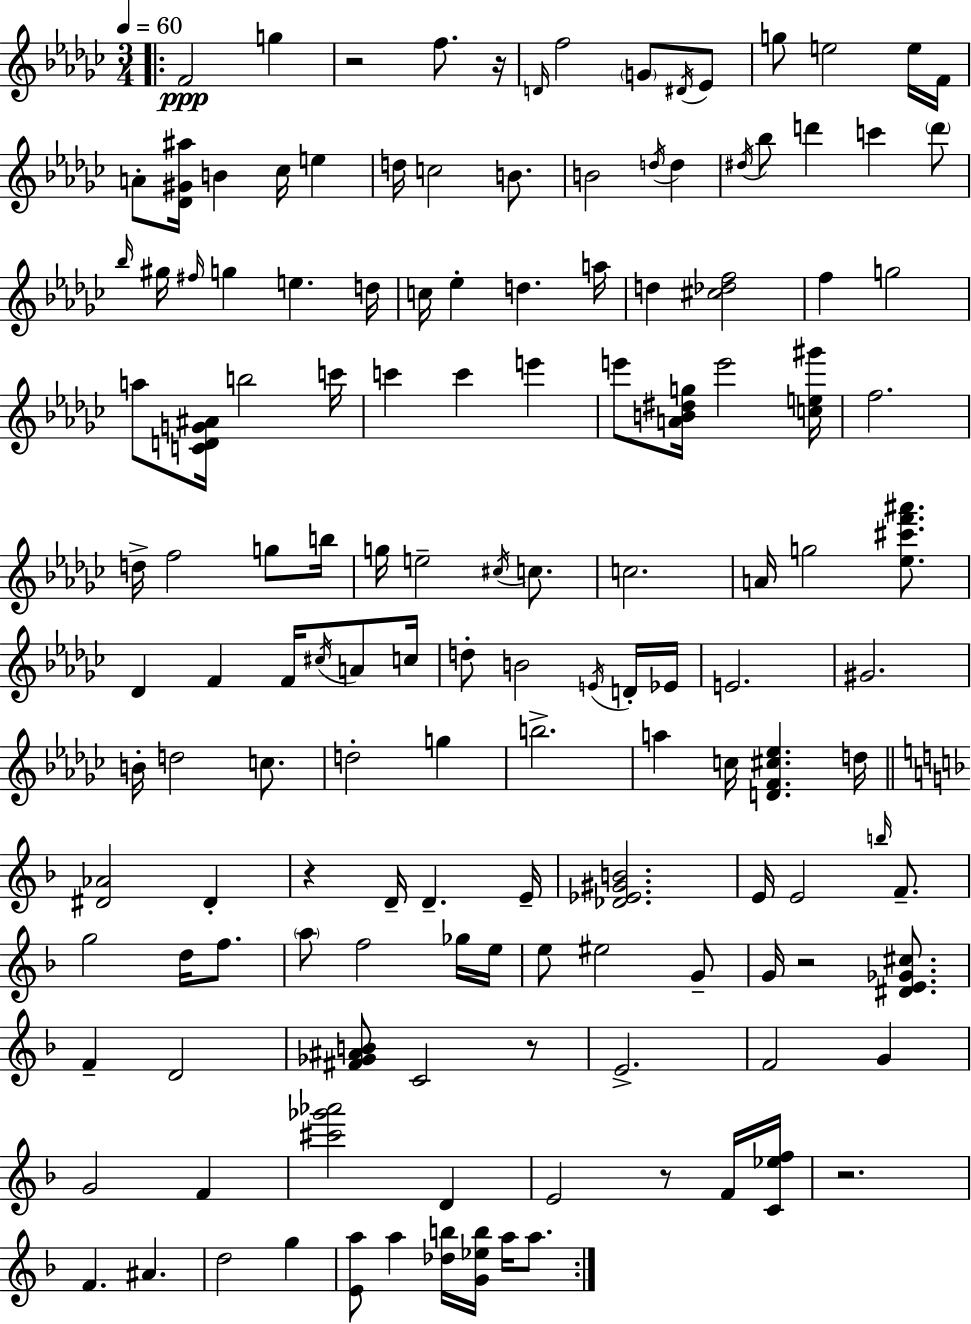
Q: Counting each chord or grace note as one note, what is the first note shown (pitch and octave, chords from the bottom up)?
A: F4